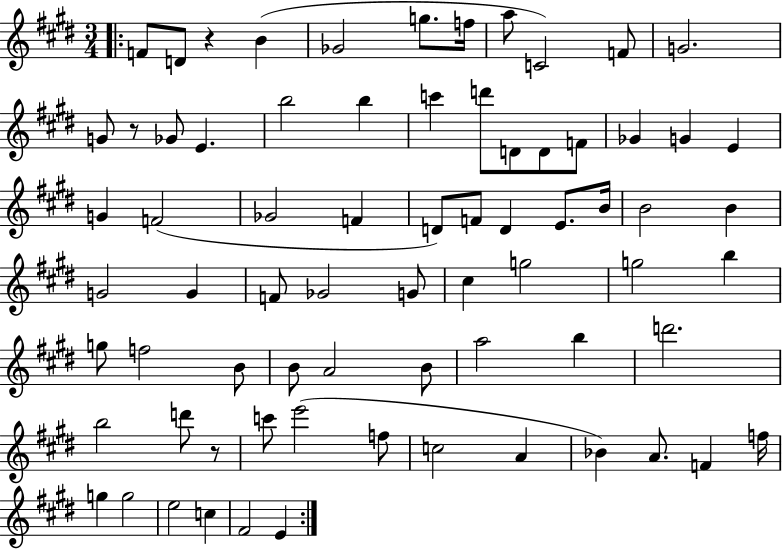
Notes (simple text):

F4/e D4/e R/q B4/q Gb4/h G5/e. F5/s A5/e C4/h F4/e G4/h. G4/e R/e Gb4/e E4/q. B5/h B5/q C6/q D6/e D4/e D4/e F4/e Gb4/q G4/q E4/q G4/q F4/h Gb4/h F4/q D4/e F4/e D4/q E4/e. B4/s B4/h B4/q G4/h G4/q F4/e Gb4/h G4/e C#5/q G5/h G5/h B5/q G5/e F5/h B4/e B4/e A4/h B4/e A5/h B5/q D6/h. B5/h D6/e R/e C6/e E6/h F5/e C5/h A4/q Bb4/q A4/e. F4/q F5/s G5/q G5/h E5/h C5/q F#4/h E4/q